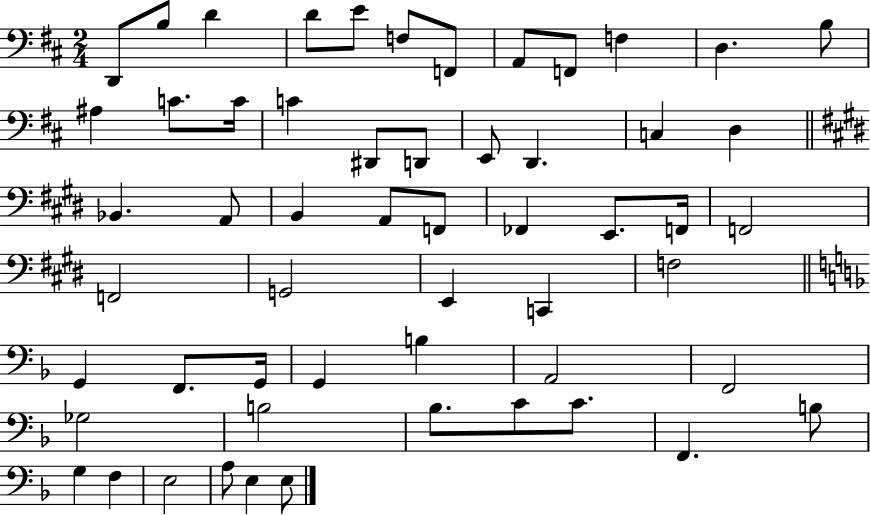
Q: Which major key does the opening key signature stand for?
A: D major